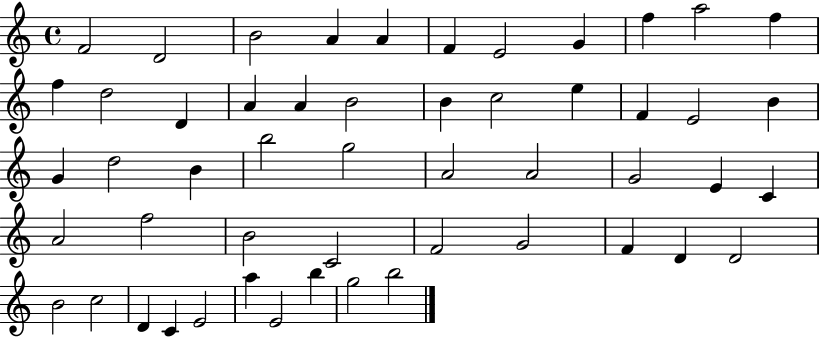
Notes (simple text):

F4/h D4/h B4/h A4/q A4/q F4/q E4/h G4/q F5/q A5/h F5/q F5/q D5/h D4/q A4/q A4/q B4/h B4/q C5/h E5/q F4/q E4/h B4/q G4/q D5/h B4/q B5/h G5/h A4/h A4/h G4/h E4/q C4/q A4/h F5/h B4/h C4/h F4/h G4/h F4/q D4/q D4/h B4/h C5/h D4/q C4/q E4/h A5/q E4/h B5/q G5/h B5/h